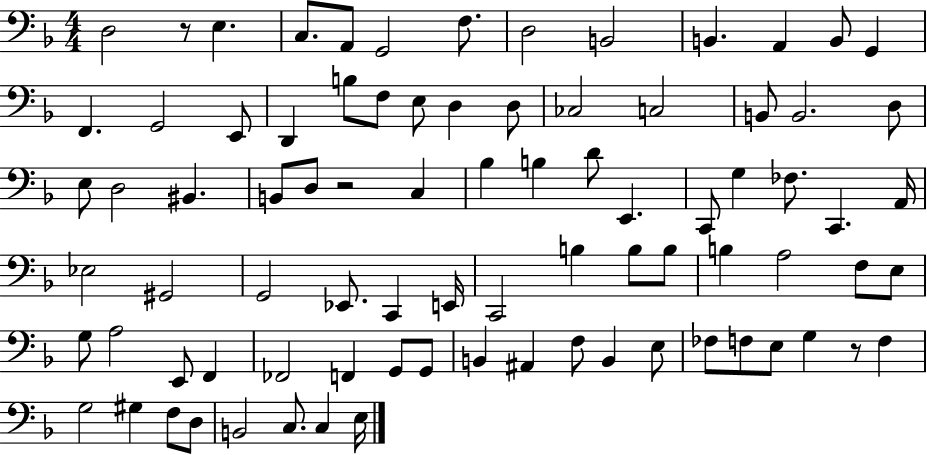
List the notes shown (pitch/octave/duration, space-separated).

D3/h R/e E3/q. C3/e. A2/e G2/h F3/e. D3/h B2/h B2/q. A2/q B2/e G2/q F2/q. G2/h E2/e D2/q B3/e F3/e E3/e D3/q D3/e Cb3/h C3/h B2/e B2/h. D3/e E3/e D3/h B#2/q. B2/e D3/e R/h C3/q Bb3/q B3/q D4/e E2/q. C2/e G3/q Fb3/e. C2/q. A2/s Eb3/h G#2/h G2/h Eb2/e. C2/q E2/s C2/h B3/q B3/e B3/e B3/q A3/h F3/e E3/e G3/e A3/h E2/e F2/q Fb2/h F2/q G2/e G2/e B2/q A#2/q F3/e B2/q E3/e Fb3/e F3/e E3/e G3/q R/e F3/q G3/h G#3/q F3/e D3/e B2/h C3/e. C3/q E3/s